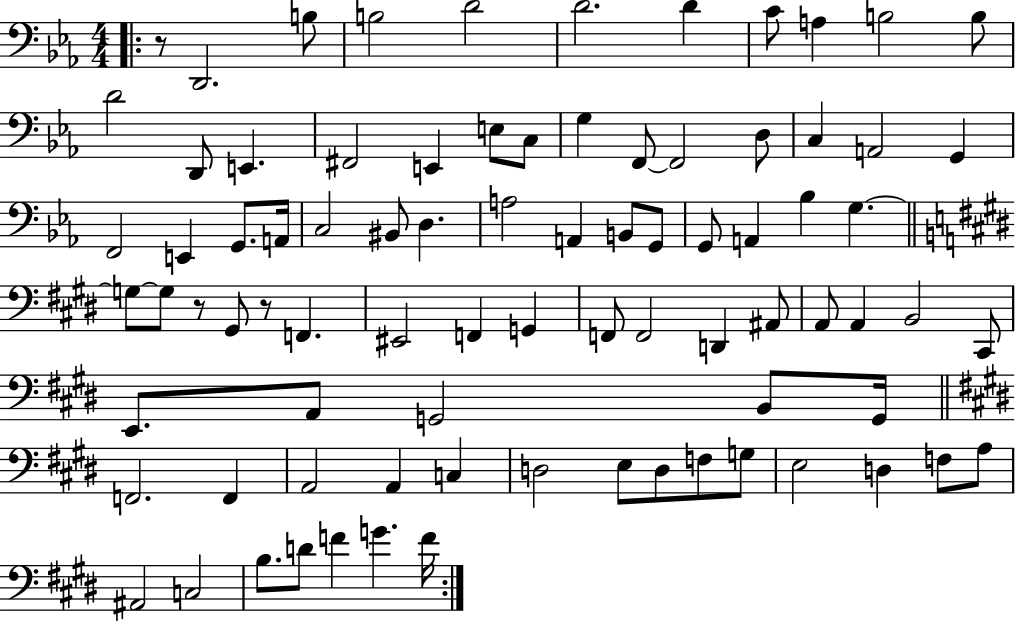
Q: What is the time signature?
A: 4/4